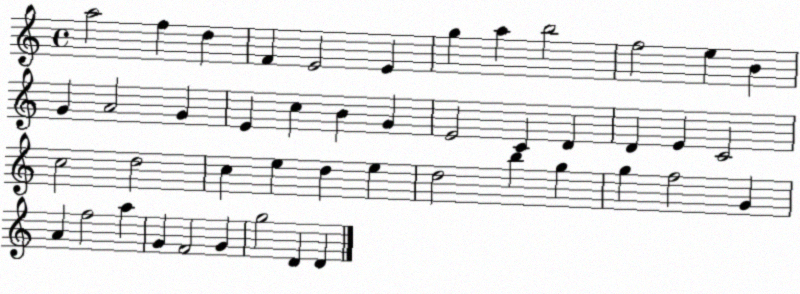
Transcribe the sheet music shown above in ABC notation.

X:1
T:
M:C
L:1/8
K:C
a4 f2 d2 | F2 E4 E2 | g2 a2 b4 | f4 e2 B2 |
G2 A4 G2 | E2 c2 B2 G2 | E4 C2 D2 | D2 E2 C4 |
c4 d4 | c2 e2 d2 e2 | d4 b2 g2 | g2 f4 G2 |
A2 f4 a2 | G2 F4 G2 | g4 D2 D2 |]